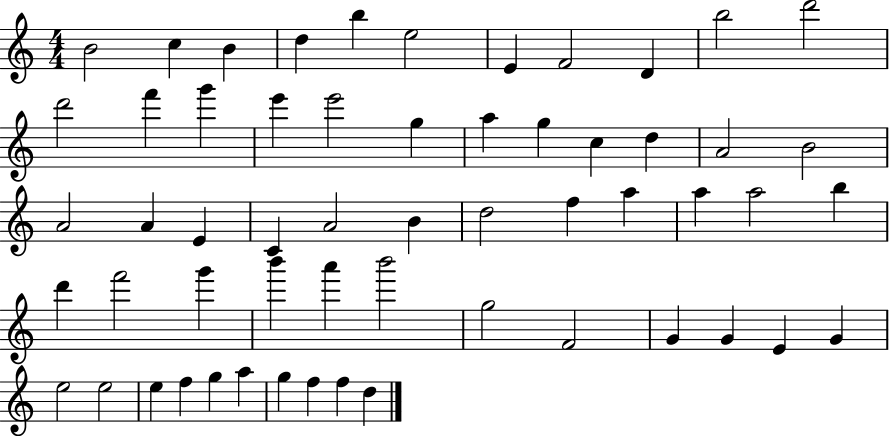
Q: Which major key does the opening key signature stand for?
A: C major